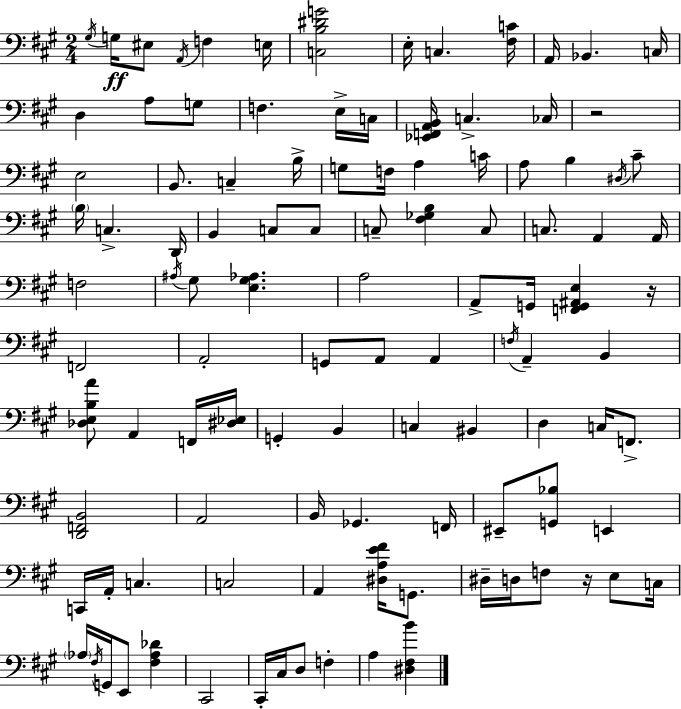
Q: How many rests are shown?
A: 3